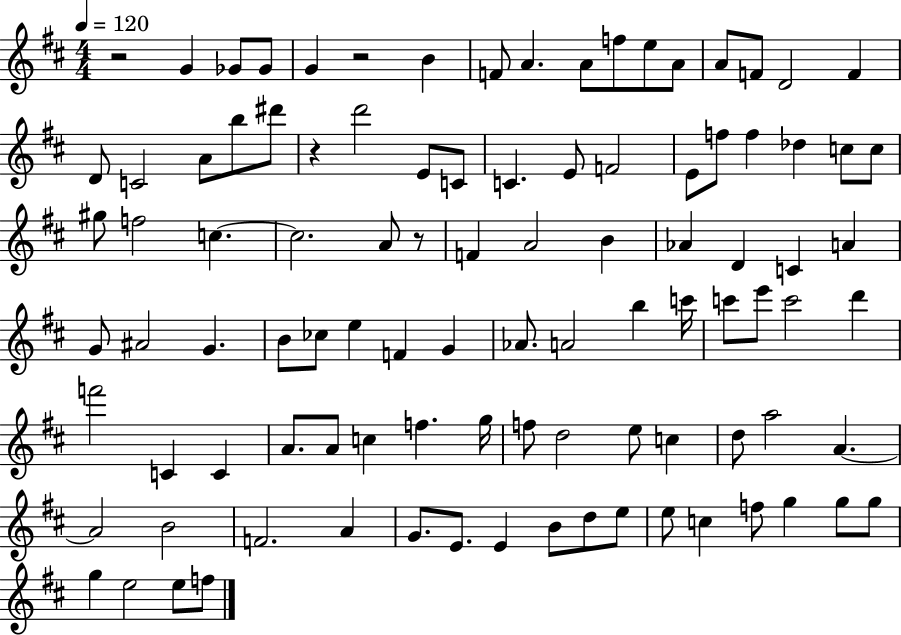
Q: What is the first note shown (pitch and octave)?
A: G4